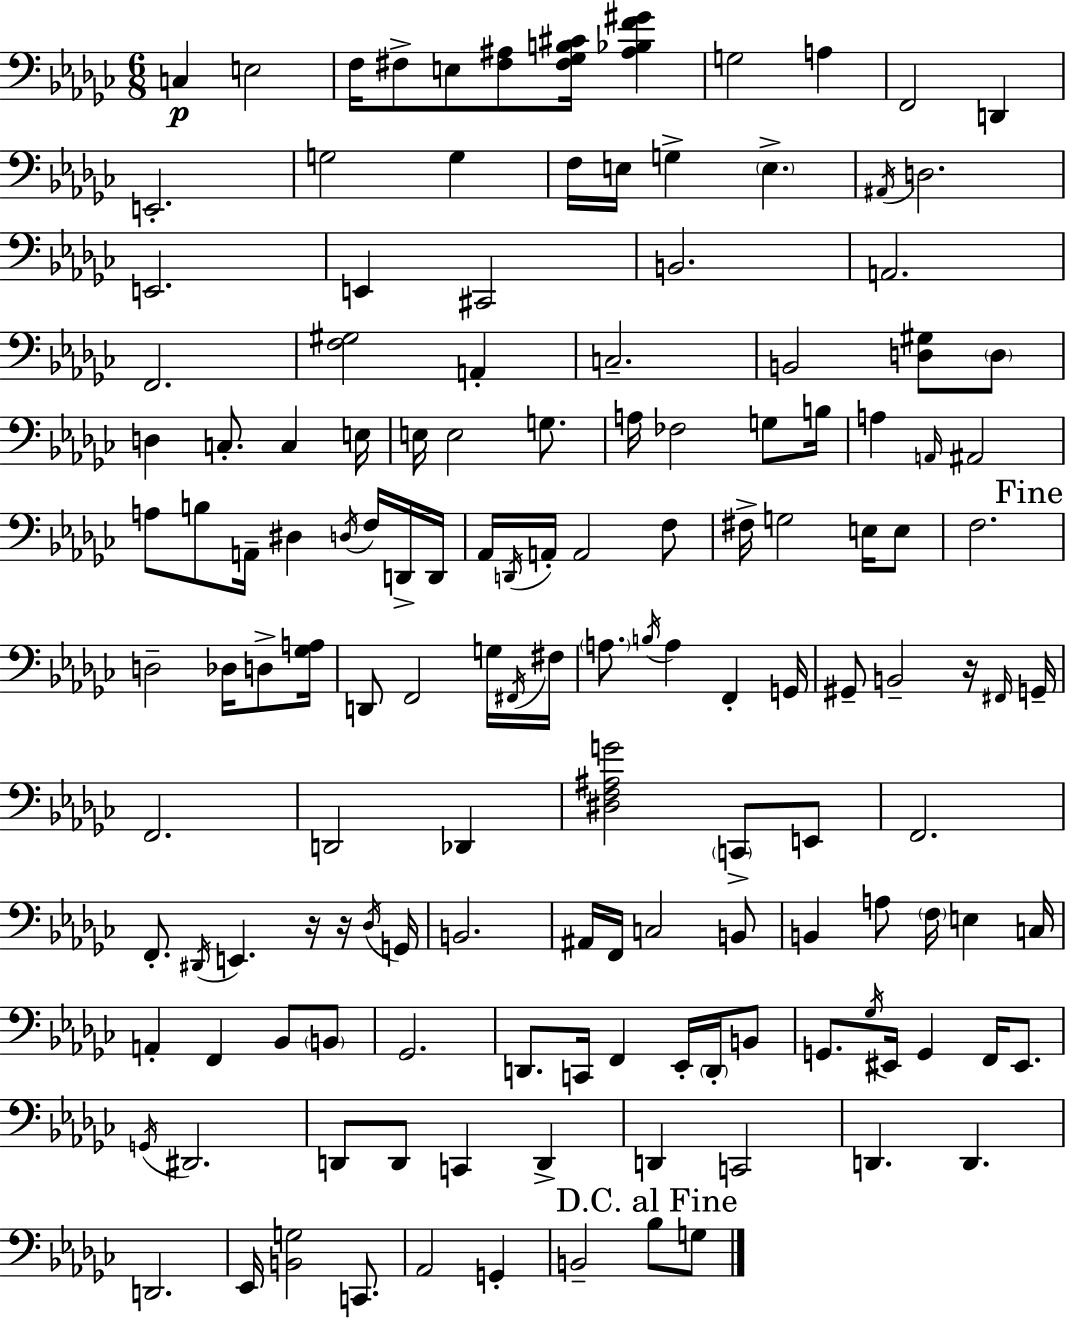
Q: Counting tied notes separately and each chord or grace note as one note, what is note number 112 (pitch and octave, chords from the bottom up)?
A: C2